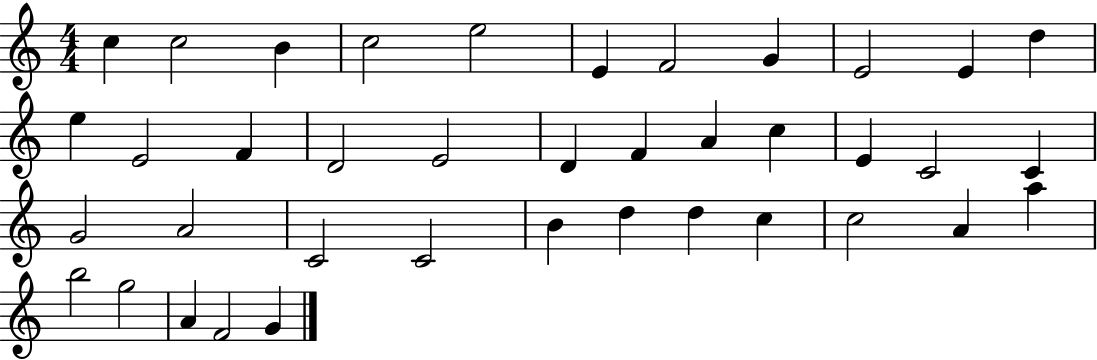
X:1
T:
M:4/4
L:1/8
K:C
c2 c4 B2 | c4 e4 | E2 F4 G2 | E4 E2 d2 |
e2 E4 F2 | D4 E4 | D2 F2 A2 c2 | E2 C4 C2 |
G4 A4 | C4 C4 | B2 d2 d2 c2 | c4 A2 a2 |
b4 g4 | A2 F4 G2 |]